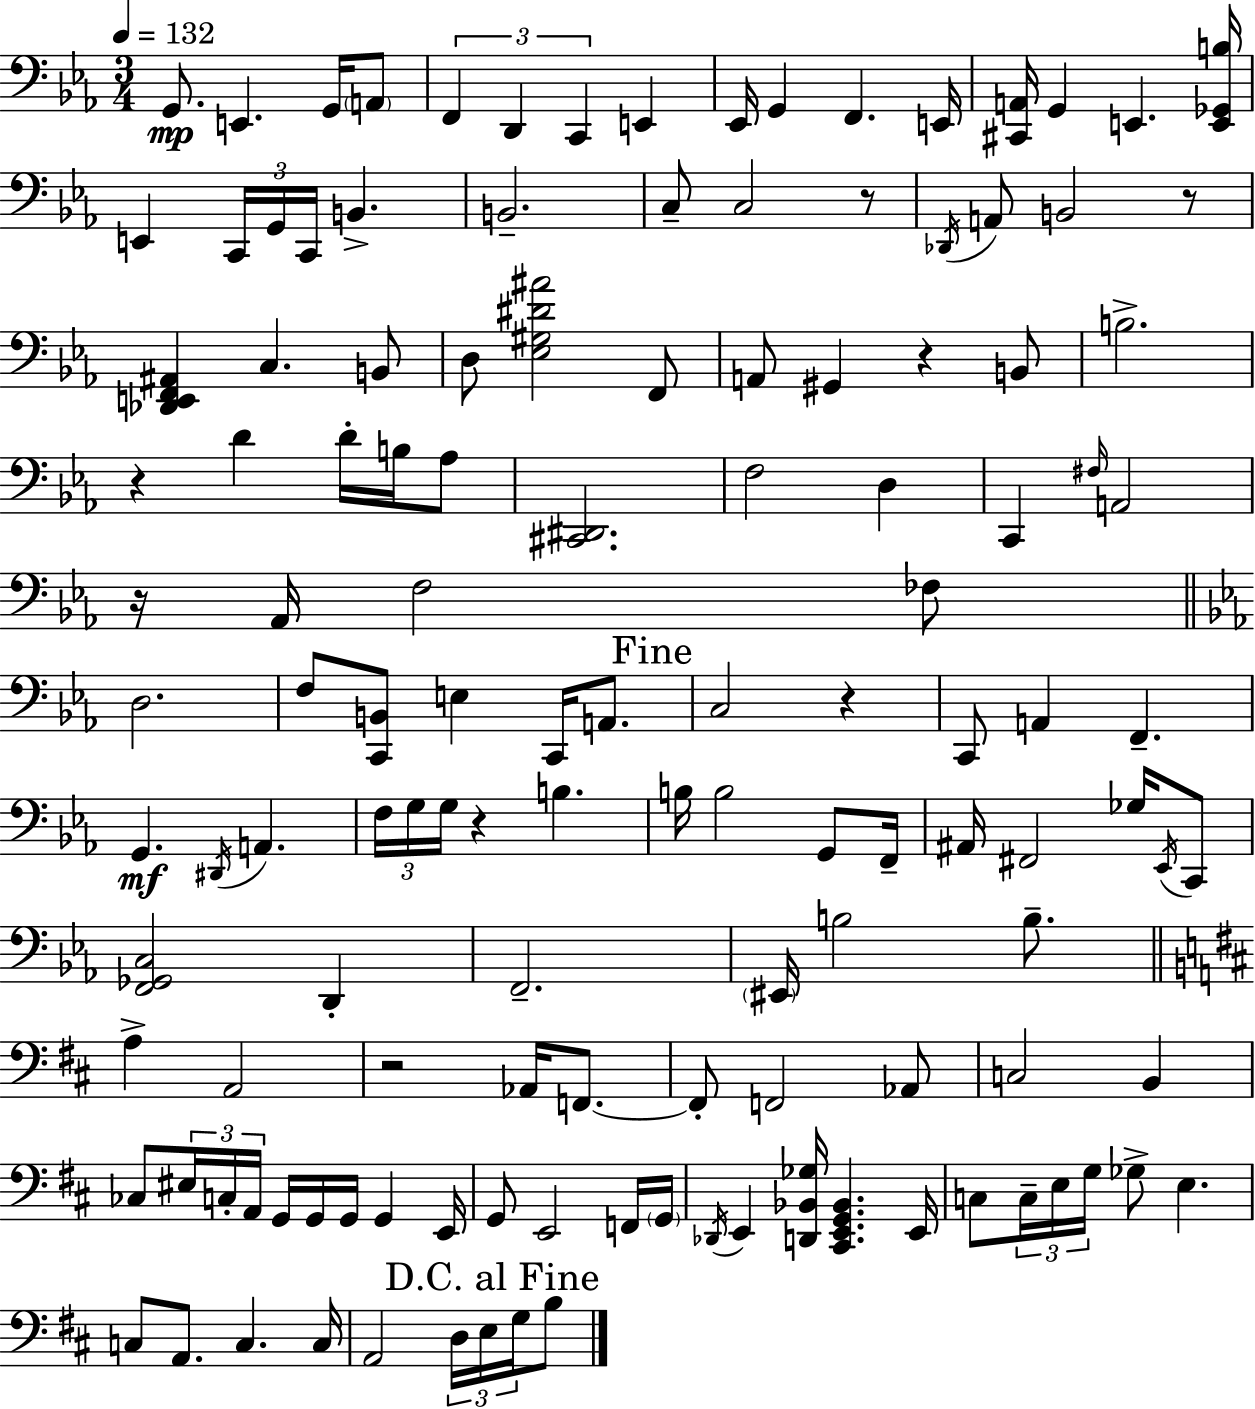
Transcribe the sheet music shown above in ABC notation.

X:1
T:
M:3/4
L:1/8
Q:1/4=132
K:Eb clef=bass
!mp!G,,3/2 =E,,3 G,,/2 =A,, | (3F,,2 D,,2 C,,2 =E,,2 | E,,/2 G,,2 F,,3 =E,,/2 | [^C,,=A,,]/2 G,,2 =E,,3 [=E,,_G,,=B,]/2 |
=E,,2 (3C,,/2 G,,/2 C,,/2 !accent!=B,,3 | !tenuto!=B,,6 | !tenuto!C, C,4 z | {/_D,,/2} =A,, =B,,4 z |
[_D,,=E,,F,,^A,,]2 C,3 =B,, | D, [E,^G,^D^A]4 F,, | =A,, ^G,,2 z2 =B,, | !accent!=B,6 |
z2 D2 .D/2 =B,/2 A, | [^C,,^D,,]6 | F,4 D,2 | C,,2 {^F,/2} =A,,4 |
z/2 A,,/2 F,4 _F, ||
K:Eb clef=bass
D,6 | F, [C,,=B,,] =E,2 C,,/2 =A,,3/2 "^Fine"| C,4 z2 | C,, =A,,2 !tenuto!F,,3 |
!mf!G,,3 {/^D,,/2} =A,,3 | (3F,/2 G,/2 G,/2 z2 =B,3 | =B,/2 =B,4 G,, !tenuto!F,,/2 | ^A,,/2 ^F,,4 _G,/2 {/E,,/2} C,, |
[F,,_G,,C,]4 .D,,2 | !tenuto!F,,6 | ^E,,/2 =B,4 !tenuto!=B,3/2 ||
K:Bm clef=bass
!accent!A,2 A,,4 | z4 _A,,/2 =F,,3/2- | .=F,, =F,,4 _A,, | =C,4 B,,2 |
_C, (3^E,/2 .=C,/2 A,,/2 G,,/2 G,,/2 G,,/2 G,,2 =E,,/2 | G,, E,,4 =F,,/2 G,,/2 | {/_D,,/2} E,,2 [=D,,_B,,_G,]/2 [C,,E,,=G,,_B,,]3 E,,/2 | =C, (3!tenuto!=C,/2 E,/2 G,/2 !accent!_G, E,3 |
=C, A,,3/2 =C,3 =C,/2 | A,,4 (3D,/2 E,/2 G,/2 B, "^D.C. al Fine"|]